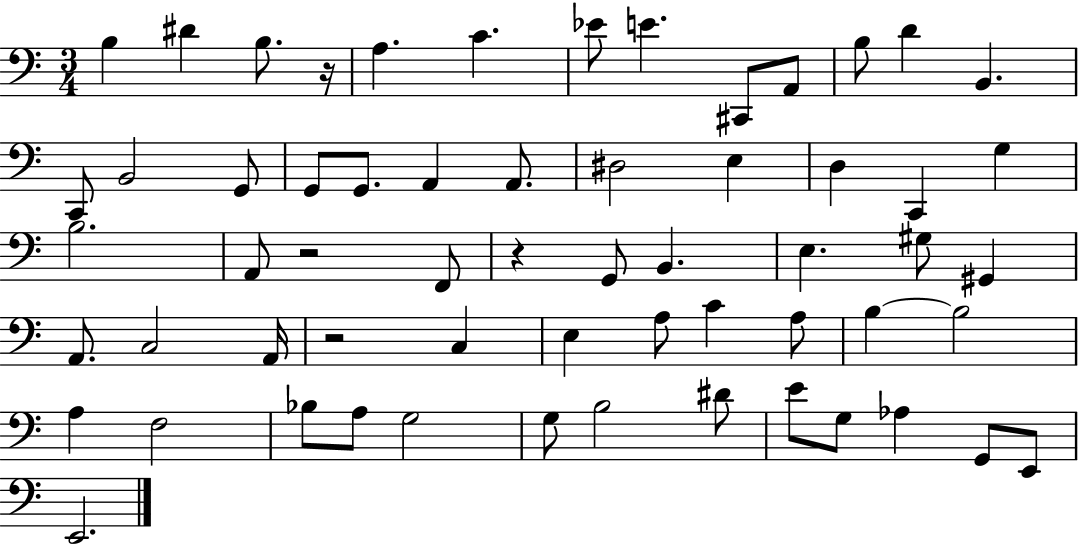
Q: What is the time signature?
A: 3/4